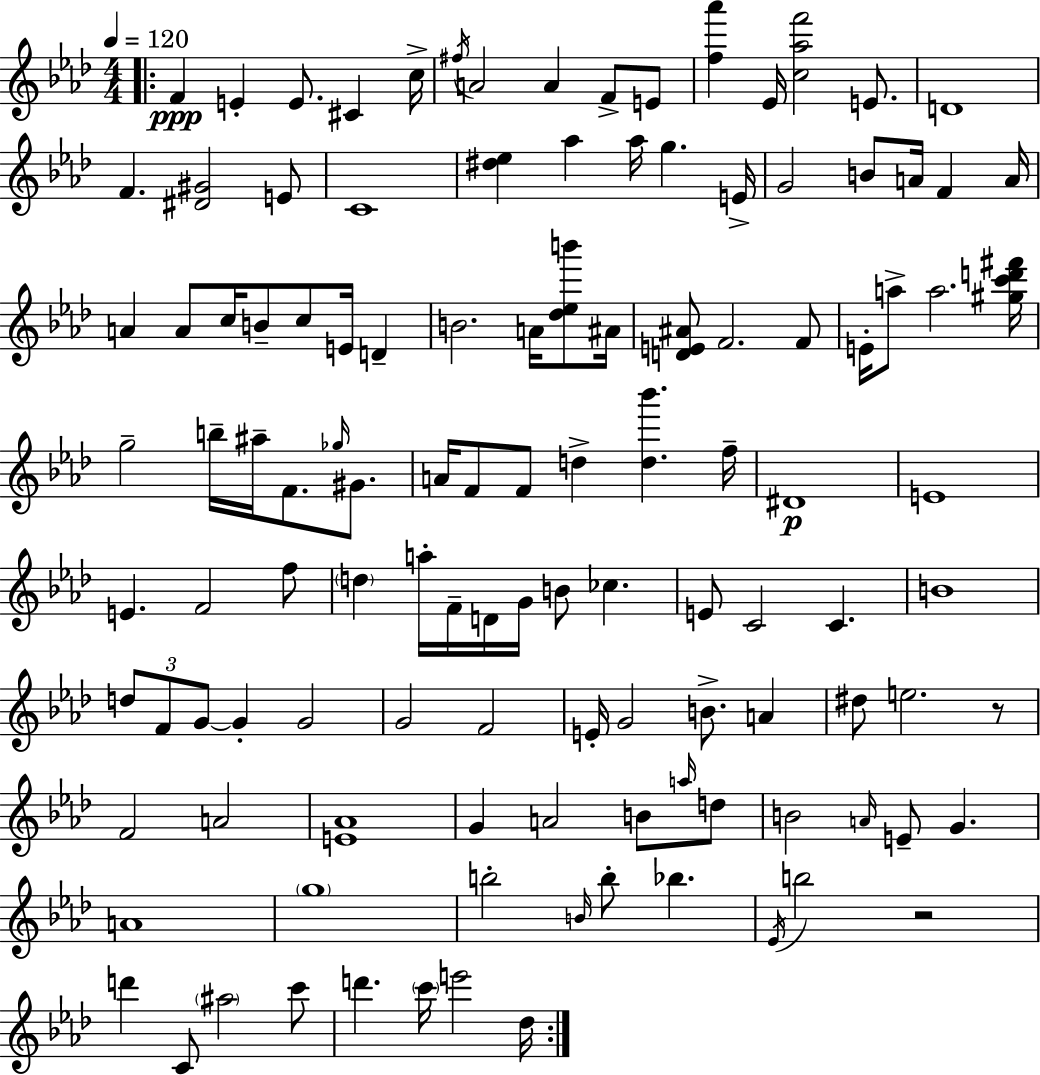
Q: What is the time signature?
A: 4/4